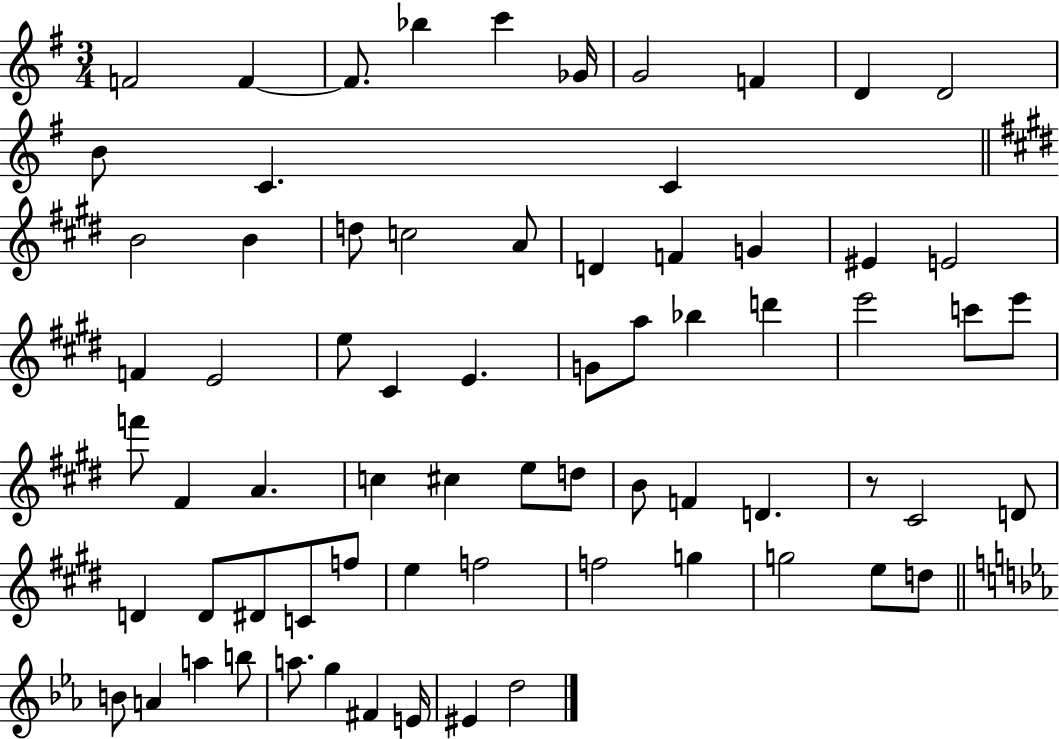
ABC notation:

X:1
T:
M:3/4
L:1/8
K:G
=F4 =F2- | =F3/2 _b2 c'2 _G/2 | G4 =F2 | D2 D4 |
B C3 C2 ||
K:E
B4 B2 | =d =c4 A | =D2 =F2 =G2 | ^E2 =E4 |
=F2 E4 | e C2 E3 | =G a _b2 =d'2 | e'4 =c' e' |
=f' ^F2 A3 | =c2 ^c2 e =d | B =F2 =D3 | z C4 =D |
=D2 =D ^D =C =f | e2 =f4 | =f4 =g2 | =g4 e =d ||
K:Eb
=B =A2 =a2 =b | =a3/2 g2 ^F2 =E/2 | ^E2 d4 |]